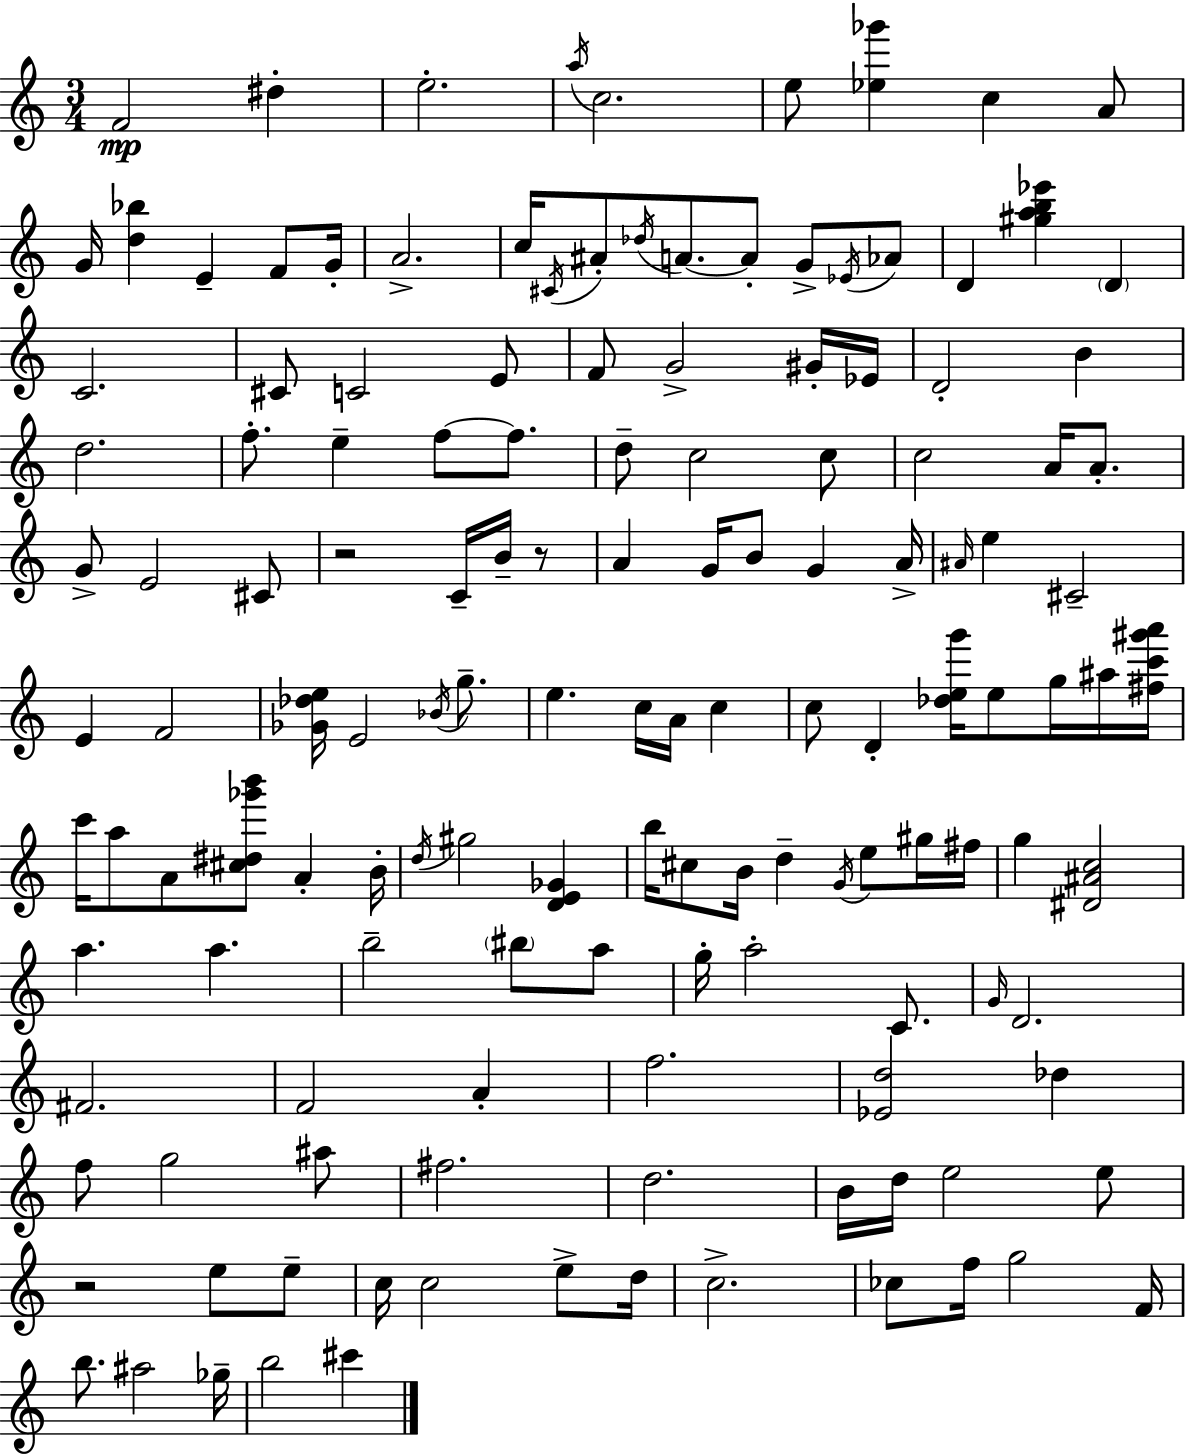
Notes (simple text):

F4/h D#5/q E5/h. {A5/s} C5/h. E5/e [Eb5,Gb6]/q C5/q A4/e G4/s [D5,Bb5]/q E4/q F4/e G4/s A4/h. C5/s {C#4/s} A#4/e {Db5/s} A4/e. A4/e G4/e {Eb4/s} Ab4/e D4/q [G#5,A5,B5,Eb6]/q D4/q C4/h. C#4/e C4/h E4/e F4/e G4/h G#4/s Eb4/s D4/h B4/q D5/h. F5/e. E5/q F5/e F5/e. D5/e C5/h C5/e C5/h A4/s A4/e. G4/e E4/h C#4/e R/h C4/s B4/s R/e A4/q G4/s B4/e G4/q A4/s {A#4/s} E5/q C#4/h E4/q F4/h [Gb4,Db5,E5]/s E4/h {Bb4/s} G5/e. E5/q. C5/s A4/s C5/q C5/e D4/q [Db5,E5,G6]/s E5/e G5/s A#5/s [F#5,C6,G#6,A6]/s C6/s A5/e A4/e [C#5,D#5,Gb6,B6]/e A4/q B4/s {D5/s} G#5/h [D4,E4,Gb4]/q B5/s C#5/e B4/s D5/q {G4/s} E5/e G#5/s F#5/s G5/q [D#4,A#4,C5]/h A5/q. A5/q. B5/h B#5/e A5/e G5/s A5/h C4/e. {G4/s} D4/h. F#4/h. F4/h A4/q F5/h. [Eb4,D5]/h Db5/q F5/e G5/h A#5/e F#5/h. D5/h. B4/s D5/s E5/h E5/e R/h E5/e E5/e C5/s C5/h E5/e D5/s C5/h. Cb5/e F5/s G5/h F4/s B5/e. A#5/h Gb5/s B5/h C#6/q